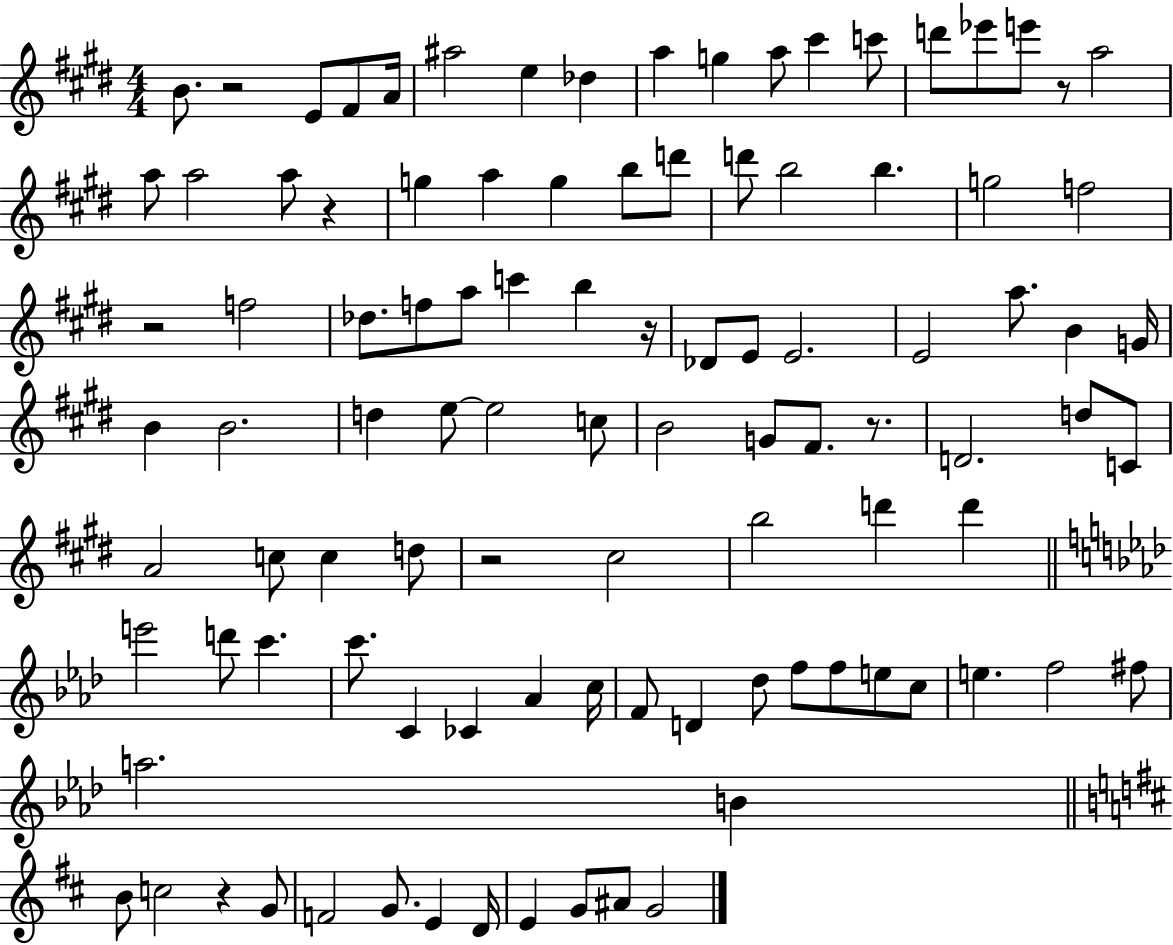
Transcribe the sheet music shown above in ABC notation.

X:1
T:
M:4/4
L:1/8
K:E
B3/2 z4 E F A/2 | ^a4 e2 _d2 | a2 =g2 a c'2 =c' | =d' _e' =e' z a4 |
a a4 a z2 | =g2 a2 =g2 b =d' | =d' b4 b3 | =g4 =f4 |
z4 =f4 | _d3/2 =f a =c'2 b2 z/2 | _D E E6 | E4 a3/2 B2 =G/2 |
B2 B6 | =d2 e- e4 =c | B4 =G F3/2 z3/2 | =D6 =d =C |
A4 =c =c2 =d | z4 c4 | b4 =d'2 =d'2 ||
K:Ab
=e'4 =d' c'3 | c'3/2 C2 _C2 A2 =c/2 | F =D2 _d f f =e c | =e3 f4 ^f |
=a6 =B2 ||
K:D
B =c4 z2 G | =F4 G3/2 E2 D/2 | E2 G ^A G4 |]